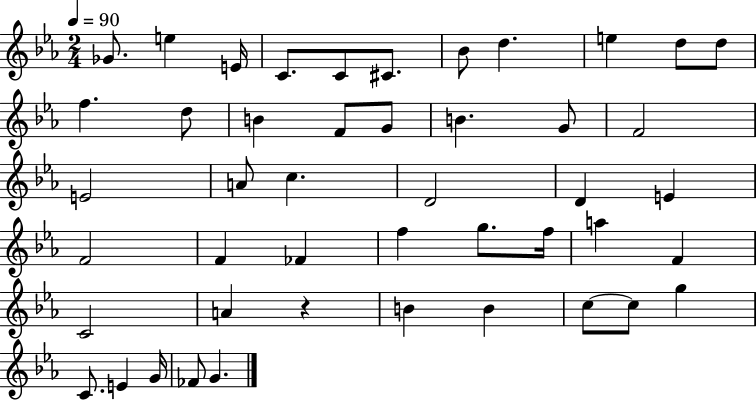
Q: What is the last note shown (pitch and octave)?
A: G4